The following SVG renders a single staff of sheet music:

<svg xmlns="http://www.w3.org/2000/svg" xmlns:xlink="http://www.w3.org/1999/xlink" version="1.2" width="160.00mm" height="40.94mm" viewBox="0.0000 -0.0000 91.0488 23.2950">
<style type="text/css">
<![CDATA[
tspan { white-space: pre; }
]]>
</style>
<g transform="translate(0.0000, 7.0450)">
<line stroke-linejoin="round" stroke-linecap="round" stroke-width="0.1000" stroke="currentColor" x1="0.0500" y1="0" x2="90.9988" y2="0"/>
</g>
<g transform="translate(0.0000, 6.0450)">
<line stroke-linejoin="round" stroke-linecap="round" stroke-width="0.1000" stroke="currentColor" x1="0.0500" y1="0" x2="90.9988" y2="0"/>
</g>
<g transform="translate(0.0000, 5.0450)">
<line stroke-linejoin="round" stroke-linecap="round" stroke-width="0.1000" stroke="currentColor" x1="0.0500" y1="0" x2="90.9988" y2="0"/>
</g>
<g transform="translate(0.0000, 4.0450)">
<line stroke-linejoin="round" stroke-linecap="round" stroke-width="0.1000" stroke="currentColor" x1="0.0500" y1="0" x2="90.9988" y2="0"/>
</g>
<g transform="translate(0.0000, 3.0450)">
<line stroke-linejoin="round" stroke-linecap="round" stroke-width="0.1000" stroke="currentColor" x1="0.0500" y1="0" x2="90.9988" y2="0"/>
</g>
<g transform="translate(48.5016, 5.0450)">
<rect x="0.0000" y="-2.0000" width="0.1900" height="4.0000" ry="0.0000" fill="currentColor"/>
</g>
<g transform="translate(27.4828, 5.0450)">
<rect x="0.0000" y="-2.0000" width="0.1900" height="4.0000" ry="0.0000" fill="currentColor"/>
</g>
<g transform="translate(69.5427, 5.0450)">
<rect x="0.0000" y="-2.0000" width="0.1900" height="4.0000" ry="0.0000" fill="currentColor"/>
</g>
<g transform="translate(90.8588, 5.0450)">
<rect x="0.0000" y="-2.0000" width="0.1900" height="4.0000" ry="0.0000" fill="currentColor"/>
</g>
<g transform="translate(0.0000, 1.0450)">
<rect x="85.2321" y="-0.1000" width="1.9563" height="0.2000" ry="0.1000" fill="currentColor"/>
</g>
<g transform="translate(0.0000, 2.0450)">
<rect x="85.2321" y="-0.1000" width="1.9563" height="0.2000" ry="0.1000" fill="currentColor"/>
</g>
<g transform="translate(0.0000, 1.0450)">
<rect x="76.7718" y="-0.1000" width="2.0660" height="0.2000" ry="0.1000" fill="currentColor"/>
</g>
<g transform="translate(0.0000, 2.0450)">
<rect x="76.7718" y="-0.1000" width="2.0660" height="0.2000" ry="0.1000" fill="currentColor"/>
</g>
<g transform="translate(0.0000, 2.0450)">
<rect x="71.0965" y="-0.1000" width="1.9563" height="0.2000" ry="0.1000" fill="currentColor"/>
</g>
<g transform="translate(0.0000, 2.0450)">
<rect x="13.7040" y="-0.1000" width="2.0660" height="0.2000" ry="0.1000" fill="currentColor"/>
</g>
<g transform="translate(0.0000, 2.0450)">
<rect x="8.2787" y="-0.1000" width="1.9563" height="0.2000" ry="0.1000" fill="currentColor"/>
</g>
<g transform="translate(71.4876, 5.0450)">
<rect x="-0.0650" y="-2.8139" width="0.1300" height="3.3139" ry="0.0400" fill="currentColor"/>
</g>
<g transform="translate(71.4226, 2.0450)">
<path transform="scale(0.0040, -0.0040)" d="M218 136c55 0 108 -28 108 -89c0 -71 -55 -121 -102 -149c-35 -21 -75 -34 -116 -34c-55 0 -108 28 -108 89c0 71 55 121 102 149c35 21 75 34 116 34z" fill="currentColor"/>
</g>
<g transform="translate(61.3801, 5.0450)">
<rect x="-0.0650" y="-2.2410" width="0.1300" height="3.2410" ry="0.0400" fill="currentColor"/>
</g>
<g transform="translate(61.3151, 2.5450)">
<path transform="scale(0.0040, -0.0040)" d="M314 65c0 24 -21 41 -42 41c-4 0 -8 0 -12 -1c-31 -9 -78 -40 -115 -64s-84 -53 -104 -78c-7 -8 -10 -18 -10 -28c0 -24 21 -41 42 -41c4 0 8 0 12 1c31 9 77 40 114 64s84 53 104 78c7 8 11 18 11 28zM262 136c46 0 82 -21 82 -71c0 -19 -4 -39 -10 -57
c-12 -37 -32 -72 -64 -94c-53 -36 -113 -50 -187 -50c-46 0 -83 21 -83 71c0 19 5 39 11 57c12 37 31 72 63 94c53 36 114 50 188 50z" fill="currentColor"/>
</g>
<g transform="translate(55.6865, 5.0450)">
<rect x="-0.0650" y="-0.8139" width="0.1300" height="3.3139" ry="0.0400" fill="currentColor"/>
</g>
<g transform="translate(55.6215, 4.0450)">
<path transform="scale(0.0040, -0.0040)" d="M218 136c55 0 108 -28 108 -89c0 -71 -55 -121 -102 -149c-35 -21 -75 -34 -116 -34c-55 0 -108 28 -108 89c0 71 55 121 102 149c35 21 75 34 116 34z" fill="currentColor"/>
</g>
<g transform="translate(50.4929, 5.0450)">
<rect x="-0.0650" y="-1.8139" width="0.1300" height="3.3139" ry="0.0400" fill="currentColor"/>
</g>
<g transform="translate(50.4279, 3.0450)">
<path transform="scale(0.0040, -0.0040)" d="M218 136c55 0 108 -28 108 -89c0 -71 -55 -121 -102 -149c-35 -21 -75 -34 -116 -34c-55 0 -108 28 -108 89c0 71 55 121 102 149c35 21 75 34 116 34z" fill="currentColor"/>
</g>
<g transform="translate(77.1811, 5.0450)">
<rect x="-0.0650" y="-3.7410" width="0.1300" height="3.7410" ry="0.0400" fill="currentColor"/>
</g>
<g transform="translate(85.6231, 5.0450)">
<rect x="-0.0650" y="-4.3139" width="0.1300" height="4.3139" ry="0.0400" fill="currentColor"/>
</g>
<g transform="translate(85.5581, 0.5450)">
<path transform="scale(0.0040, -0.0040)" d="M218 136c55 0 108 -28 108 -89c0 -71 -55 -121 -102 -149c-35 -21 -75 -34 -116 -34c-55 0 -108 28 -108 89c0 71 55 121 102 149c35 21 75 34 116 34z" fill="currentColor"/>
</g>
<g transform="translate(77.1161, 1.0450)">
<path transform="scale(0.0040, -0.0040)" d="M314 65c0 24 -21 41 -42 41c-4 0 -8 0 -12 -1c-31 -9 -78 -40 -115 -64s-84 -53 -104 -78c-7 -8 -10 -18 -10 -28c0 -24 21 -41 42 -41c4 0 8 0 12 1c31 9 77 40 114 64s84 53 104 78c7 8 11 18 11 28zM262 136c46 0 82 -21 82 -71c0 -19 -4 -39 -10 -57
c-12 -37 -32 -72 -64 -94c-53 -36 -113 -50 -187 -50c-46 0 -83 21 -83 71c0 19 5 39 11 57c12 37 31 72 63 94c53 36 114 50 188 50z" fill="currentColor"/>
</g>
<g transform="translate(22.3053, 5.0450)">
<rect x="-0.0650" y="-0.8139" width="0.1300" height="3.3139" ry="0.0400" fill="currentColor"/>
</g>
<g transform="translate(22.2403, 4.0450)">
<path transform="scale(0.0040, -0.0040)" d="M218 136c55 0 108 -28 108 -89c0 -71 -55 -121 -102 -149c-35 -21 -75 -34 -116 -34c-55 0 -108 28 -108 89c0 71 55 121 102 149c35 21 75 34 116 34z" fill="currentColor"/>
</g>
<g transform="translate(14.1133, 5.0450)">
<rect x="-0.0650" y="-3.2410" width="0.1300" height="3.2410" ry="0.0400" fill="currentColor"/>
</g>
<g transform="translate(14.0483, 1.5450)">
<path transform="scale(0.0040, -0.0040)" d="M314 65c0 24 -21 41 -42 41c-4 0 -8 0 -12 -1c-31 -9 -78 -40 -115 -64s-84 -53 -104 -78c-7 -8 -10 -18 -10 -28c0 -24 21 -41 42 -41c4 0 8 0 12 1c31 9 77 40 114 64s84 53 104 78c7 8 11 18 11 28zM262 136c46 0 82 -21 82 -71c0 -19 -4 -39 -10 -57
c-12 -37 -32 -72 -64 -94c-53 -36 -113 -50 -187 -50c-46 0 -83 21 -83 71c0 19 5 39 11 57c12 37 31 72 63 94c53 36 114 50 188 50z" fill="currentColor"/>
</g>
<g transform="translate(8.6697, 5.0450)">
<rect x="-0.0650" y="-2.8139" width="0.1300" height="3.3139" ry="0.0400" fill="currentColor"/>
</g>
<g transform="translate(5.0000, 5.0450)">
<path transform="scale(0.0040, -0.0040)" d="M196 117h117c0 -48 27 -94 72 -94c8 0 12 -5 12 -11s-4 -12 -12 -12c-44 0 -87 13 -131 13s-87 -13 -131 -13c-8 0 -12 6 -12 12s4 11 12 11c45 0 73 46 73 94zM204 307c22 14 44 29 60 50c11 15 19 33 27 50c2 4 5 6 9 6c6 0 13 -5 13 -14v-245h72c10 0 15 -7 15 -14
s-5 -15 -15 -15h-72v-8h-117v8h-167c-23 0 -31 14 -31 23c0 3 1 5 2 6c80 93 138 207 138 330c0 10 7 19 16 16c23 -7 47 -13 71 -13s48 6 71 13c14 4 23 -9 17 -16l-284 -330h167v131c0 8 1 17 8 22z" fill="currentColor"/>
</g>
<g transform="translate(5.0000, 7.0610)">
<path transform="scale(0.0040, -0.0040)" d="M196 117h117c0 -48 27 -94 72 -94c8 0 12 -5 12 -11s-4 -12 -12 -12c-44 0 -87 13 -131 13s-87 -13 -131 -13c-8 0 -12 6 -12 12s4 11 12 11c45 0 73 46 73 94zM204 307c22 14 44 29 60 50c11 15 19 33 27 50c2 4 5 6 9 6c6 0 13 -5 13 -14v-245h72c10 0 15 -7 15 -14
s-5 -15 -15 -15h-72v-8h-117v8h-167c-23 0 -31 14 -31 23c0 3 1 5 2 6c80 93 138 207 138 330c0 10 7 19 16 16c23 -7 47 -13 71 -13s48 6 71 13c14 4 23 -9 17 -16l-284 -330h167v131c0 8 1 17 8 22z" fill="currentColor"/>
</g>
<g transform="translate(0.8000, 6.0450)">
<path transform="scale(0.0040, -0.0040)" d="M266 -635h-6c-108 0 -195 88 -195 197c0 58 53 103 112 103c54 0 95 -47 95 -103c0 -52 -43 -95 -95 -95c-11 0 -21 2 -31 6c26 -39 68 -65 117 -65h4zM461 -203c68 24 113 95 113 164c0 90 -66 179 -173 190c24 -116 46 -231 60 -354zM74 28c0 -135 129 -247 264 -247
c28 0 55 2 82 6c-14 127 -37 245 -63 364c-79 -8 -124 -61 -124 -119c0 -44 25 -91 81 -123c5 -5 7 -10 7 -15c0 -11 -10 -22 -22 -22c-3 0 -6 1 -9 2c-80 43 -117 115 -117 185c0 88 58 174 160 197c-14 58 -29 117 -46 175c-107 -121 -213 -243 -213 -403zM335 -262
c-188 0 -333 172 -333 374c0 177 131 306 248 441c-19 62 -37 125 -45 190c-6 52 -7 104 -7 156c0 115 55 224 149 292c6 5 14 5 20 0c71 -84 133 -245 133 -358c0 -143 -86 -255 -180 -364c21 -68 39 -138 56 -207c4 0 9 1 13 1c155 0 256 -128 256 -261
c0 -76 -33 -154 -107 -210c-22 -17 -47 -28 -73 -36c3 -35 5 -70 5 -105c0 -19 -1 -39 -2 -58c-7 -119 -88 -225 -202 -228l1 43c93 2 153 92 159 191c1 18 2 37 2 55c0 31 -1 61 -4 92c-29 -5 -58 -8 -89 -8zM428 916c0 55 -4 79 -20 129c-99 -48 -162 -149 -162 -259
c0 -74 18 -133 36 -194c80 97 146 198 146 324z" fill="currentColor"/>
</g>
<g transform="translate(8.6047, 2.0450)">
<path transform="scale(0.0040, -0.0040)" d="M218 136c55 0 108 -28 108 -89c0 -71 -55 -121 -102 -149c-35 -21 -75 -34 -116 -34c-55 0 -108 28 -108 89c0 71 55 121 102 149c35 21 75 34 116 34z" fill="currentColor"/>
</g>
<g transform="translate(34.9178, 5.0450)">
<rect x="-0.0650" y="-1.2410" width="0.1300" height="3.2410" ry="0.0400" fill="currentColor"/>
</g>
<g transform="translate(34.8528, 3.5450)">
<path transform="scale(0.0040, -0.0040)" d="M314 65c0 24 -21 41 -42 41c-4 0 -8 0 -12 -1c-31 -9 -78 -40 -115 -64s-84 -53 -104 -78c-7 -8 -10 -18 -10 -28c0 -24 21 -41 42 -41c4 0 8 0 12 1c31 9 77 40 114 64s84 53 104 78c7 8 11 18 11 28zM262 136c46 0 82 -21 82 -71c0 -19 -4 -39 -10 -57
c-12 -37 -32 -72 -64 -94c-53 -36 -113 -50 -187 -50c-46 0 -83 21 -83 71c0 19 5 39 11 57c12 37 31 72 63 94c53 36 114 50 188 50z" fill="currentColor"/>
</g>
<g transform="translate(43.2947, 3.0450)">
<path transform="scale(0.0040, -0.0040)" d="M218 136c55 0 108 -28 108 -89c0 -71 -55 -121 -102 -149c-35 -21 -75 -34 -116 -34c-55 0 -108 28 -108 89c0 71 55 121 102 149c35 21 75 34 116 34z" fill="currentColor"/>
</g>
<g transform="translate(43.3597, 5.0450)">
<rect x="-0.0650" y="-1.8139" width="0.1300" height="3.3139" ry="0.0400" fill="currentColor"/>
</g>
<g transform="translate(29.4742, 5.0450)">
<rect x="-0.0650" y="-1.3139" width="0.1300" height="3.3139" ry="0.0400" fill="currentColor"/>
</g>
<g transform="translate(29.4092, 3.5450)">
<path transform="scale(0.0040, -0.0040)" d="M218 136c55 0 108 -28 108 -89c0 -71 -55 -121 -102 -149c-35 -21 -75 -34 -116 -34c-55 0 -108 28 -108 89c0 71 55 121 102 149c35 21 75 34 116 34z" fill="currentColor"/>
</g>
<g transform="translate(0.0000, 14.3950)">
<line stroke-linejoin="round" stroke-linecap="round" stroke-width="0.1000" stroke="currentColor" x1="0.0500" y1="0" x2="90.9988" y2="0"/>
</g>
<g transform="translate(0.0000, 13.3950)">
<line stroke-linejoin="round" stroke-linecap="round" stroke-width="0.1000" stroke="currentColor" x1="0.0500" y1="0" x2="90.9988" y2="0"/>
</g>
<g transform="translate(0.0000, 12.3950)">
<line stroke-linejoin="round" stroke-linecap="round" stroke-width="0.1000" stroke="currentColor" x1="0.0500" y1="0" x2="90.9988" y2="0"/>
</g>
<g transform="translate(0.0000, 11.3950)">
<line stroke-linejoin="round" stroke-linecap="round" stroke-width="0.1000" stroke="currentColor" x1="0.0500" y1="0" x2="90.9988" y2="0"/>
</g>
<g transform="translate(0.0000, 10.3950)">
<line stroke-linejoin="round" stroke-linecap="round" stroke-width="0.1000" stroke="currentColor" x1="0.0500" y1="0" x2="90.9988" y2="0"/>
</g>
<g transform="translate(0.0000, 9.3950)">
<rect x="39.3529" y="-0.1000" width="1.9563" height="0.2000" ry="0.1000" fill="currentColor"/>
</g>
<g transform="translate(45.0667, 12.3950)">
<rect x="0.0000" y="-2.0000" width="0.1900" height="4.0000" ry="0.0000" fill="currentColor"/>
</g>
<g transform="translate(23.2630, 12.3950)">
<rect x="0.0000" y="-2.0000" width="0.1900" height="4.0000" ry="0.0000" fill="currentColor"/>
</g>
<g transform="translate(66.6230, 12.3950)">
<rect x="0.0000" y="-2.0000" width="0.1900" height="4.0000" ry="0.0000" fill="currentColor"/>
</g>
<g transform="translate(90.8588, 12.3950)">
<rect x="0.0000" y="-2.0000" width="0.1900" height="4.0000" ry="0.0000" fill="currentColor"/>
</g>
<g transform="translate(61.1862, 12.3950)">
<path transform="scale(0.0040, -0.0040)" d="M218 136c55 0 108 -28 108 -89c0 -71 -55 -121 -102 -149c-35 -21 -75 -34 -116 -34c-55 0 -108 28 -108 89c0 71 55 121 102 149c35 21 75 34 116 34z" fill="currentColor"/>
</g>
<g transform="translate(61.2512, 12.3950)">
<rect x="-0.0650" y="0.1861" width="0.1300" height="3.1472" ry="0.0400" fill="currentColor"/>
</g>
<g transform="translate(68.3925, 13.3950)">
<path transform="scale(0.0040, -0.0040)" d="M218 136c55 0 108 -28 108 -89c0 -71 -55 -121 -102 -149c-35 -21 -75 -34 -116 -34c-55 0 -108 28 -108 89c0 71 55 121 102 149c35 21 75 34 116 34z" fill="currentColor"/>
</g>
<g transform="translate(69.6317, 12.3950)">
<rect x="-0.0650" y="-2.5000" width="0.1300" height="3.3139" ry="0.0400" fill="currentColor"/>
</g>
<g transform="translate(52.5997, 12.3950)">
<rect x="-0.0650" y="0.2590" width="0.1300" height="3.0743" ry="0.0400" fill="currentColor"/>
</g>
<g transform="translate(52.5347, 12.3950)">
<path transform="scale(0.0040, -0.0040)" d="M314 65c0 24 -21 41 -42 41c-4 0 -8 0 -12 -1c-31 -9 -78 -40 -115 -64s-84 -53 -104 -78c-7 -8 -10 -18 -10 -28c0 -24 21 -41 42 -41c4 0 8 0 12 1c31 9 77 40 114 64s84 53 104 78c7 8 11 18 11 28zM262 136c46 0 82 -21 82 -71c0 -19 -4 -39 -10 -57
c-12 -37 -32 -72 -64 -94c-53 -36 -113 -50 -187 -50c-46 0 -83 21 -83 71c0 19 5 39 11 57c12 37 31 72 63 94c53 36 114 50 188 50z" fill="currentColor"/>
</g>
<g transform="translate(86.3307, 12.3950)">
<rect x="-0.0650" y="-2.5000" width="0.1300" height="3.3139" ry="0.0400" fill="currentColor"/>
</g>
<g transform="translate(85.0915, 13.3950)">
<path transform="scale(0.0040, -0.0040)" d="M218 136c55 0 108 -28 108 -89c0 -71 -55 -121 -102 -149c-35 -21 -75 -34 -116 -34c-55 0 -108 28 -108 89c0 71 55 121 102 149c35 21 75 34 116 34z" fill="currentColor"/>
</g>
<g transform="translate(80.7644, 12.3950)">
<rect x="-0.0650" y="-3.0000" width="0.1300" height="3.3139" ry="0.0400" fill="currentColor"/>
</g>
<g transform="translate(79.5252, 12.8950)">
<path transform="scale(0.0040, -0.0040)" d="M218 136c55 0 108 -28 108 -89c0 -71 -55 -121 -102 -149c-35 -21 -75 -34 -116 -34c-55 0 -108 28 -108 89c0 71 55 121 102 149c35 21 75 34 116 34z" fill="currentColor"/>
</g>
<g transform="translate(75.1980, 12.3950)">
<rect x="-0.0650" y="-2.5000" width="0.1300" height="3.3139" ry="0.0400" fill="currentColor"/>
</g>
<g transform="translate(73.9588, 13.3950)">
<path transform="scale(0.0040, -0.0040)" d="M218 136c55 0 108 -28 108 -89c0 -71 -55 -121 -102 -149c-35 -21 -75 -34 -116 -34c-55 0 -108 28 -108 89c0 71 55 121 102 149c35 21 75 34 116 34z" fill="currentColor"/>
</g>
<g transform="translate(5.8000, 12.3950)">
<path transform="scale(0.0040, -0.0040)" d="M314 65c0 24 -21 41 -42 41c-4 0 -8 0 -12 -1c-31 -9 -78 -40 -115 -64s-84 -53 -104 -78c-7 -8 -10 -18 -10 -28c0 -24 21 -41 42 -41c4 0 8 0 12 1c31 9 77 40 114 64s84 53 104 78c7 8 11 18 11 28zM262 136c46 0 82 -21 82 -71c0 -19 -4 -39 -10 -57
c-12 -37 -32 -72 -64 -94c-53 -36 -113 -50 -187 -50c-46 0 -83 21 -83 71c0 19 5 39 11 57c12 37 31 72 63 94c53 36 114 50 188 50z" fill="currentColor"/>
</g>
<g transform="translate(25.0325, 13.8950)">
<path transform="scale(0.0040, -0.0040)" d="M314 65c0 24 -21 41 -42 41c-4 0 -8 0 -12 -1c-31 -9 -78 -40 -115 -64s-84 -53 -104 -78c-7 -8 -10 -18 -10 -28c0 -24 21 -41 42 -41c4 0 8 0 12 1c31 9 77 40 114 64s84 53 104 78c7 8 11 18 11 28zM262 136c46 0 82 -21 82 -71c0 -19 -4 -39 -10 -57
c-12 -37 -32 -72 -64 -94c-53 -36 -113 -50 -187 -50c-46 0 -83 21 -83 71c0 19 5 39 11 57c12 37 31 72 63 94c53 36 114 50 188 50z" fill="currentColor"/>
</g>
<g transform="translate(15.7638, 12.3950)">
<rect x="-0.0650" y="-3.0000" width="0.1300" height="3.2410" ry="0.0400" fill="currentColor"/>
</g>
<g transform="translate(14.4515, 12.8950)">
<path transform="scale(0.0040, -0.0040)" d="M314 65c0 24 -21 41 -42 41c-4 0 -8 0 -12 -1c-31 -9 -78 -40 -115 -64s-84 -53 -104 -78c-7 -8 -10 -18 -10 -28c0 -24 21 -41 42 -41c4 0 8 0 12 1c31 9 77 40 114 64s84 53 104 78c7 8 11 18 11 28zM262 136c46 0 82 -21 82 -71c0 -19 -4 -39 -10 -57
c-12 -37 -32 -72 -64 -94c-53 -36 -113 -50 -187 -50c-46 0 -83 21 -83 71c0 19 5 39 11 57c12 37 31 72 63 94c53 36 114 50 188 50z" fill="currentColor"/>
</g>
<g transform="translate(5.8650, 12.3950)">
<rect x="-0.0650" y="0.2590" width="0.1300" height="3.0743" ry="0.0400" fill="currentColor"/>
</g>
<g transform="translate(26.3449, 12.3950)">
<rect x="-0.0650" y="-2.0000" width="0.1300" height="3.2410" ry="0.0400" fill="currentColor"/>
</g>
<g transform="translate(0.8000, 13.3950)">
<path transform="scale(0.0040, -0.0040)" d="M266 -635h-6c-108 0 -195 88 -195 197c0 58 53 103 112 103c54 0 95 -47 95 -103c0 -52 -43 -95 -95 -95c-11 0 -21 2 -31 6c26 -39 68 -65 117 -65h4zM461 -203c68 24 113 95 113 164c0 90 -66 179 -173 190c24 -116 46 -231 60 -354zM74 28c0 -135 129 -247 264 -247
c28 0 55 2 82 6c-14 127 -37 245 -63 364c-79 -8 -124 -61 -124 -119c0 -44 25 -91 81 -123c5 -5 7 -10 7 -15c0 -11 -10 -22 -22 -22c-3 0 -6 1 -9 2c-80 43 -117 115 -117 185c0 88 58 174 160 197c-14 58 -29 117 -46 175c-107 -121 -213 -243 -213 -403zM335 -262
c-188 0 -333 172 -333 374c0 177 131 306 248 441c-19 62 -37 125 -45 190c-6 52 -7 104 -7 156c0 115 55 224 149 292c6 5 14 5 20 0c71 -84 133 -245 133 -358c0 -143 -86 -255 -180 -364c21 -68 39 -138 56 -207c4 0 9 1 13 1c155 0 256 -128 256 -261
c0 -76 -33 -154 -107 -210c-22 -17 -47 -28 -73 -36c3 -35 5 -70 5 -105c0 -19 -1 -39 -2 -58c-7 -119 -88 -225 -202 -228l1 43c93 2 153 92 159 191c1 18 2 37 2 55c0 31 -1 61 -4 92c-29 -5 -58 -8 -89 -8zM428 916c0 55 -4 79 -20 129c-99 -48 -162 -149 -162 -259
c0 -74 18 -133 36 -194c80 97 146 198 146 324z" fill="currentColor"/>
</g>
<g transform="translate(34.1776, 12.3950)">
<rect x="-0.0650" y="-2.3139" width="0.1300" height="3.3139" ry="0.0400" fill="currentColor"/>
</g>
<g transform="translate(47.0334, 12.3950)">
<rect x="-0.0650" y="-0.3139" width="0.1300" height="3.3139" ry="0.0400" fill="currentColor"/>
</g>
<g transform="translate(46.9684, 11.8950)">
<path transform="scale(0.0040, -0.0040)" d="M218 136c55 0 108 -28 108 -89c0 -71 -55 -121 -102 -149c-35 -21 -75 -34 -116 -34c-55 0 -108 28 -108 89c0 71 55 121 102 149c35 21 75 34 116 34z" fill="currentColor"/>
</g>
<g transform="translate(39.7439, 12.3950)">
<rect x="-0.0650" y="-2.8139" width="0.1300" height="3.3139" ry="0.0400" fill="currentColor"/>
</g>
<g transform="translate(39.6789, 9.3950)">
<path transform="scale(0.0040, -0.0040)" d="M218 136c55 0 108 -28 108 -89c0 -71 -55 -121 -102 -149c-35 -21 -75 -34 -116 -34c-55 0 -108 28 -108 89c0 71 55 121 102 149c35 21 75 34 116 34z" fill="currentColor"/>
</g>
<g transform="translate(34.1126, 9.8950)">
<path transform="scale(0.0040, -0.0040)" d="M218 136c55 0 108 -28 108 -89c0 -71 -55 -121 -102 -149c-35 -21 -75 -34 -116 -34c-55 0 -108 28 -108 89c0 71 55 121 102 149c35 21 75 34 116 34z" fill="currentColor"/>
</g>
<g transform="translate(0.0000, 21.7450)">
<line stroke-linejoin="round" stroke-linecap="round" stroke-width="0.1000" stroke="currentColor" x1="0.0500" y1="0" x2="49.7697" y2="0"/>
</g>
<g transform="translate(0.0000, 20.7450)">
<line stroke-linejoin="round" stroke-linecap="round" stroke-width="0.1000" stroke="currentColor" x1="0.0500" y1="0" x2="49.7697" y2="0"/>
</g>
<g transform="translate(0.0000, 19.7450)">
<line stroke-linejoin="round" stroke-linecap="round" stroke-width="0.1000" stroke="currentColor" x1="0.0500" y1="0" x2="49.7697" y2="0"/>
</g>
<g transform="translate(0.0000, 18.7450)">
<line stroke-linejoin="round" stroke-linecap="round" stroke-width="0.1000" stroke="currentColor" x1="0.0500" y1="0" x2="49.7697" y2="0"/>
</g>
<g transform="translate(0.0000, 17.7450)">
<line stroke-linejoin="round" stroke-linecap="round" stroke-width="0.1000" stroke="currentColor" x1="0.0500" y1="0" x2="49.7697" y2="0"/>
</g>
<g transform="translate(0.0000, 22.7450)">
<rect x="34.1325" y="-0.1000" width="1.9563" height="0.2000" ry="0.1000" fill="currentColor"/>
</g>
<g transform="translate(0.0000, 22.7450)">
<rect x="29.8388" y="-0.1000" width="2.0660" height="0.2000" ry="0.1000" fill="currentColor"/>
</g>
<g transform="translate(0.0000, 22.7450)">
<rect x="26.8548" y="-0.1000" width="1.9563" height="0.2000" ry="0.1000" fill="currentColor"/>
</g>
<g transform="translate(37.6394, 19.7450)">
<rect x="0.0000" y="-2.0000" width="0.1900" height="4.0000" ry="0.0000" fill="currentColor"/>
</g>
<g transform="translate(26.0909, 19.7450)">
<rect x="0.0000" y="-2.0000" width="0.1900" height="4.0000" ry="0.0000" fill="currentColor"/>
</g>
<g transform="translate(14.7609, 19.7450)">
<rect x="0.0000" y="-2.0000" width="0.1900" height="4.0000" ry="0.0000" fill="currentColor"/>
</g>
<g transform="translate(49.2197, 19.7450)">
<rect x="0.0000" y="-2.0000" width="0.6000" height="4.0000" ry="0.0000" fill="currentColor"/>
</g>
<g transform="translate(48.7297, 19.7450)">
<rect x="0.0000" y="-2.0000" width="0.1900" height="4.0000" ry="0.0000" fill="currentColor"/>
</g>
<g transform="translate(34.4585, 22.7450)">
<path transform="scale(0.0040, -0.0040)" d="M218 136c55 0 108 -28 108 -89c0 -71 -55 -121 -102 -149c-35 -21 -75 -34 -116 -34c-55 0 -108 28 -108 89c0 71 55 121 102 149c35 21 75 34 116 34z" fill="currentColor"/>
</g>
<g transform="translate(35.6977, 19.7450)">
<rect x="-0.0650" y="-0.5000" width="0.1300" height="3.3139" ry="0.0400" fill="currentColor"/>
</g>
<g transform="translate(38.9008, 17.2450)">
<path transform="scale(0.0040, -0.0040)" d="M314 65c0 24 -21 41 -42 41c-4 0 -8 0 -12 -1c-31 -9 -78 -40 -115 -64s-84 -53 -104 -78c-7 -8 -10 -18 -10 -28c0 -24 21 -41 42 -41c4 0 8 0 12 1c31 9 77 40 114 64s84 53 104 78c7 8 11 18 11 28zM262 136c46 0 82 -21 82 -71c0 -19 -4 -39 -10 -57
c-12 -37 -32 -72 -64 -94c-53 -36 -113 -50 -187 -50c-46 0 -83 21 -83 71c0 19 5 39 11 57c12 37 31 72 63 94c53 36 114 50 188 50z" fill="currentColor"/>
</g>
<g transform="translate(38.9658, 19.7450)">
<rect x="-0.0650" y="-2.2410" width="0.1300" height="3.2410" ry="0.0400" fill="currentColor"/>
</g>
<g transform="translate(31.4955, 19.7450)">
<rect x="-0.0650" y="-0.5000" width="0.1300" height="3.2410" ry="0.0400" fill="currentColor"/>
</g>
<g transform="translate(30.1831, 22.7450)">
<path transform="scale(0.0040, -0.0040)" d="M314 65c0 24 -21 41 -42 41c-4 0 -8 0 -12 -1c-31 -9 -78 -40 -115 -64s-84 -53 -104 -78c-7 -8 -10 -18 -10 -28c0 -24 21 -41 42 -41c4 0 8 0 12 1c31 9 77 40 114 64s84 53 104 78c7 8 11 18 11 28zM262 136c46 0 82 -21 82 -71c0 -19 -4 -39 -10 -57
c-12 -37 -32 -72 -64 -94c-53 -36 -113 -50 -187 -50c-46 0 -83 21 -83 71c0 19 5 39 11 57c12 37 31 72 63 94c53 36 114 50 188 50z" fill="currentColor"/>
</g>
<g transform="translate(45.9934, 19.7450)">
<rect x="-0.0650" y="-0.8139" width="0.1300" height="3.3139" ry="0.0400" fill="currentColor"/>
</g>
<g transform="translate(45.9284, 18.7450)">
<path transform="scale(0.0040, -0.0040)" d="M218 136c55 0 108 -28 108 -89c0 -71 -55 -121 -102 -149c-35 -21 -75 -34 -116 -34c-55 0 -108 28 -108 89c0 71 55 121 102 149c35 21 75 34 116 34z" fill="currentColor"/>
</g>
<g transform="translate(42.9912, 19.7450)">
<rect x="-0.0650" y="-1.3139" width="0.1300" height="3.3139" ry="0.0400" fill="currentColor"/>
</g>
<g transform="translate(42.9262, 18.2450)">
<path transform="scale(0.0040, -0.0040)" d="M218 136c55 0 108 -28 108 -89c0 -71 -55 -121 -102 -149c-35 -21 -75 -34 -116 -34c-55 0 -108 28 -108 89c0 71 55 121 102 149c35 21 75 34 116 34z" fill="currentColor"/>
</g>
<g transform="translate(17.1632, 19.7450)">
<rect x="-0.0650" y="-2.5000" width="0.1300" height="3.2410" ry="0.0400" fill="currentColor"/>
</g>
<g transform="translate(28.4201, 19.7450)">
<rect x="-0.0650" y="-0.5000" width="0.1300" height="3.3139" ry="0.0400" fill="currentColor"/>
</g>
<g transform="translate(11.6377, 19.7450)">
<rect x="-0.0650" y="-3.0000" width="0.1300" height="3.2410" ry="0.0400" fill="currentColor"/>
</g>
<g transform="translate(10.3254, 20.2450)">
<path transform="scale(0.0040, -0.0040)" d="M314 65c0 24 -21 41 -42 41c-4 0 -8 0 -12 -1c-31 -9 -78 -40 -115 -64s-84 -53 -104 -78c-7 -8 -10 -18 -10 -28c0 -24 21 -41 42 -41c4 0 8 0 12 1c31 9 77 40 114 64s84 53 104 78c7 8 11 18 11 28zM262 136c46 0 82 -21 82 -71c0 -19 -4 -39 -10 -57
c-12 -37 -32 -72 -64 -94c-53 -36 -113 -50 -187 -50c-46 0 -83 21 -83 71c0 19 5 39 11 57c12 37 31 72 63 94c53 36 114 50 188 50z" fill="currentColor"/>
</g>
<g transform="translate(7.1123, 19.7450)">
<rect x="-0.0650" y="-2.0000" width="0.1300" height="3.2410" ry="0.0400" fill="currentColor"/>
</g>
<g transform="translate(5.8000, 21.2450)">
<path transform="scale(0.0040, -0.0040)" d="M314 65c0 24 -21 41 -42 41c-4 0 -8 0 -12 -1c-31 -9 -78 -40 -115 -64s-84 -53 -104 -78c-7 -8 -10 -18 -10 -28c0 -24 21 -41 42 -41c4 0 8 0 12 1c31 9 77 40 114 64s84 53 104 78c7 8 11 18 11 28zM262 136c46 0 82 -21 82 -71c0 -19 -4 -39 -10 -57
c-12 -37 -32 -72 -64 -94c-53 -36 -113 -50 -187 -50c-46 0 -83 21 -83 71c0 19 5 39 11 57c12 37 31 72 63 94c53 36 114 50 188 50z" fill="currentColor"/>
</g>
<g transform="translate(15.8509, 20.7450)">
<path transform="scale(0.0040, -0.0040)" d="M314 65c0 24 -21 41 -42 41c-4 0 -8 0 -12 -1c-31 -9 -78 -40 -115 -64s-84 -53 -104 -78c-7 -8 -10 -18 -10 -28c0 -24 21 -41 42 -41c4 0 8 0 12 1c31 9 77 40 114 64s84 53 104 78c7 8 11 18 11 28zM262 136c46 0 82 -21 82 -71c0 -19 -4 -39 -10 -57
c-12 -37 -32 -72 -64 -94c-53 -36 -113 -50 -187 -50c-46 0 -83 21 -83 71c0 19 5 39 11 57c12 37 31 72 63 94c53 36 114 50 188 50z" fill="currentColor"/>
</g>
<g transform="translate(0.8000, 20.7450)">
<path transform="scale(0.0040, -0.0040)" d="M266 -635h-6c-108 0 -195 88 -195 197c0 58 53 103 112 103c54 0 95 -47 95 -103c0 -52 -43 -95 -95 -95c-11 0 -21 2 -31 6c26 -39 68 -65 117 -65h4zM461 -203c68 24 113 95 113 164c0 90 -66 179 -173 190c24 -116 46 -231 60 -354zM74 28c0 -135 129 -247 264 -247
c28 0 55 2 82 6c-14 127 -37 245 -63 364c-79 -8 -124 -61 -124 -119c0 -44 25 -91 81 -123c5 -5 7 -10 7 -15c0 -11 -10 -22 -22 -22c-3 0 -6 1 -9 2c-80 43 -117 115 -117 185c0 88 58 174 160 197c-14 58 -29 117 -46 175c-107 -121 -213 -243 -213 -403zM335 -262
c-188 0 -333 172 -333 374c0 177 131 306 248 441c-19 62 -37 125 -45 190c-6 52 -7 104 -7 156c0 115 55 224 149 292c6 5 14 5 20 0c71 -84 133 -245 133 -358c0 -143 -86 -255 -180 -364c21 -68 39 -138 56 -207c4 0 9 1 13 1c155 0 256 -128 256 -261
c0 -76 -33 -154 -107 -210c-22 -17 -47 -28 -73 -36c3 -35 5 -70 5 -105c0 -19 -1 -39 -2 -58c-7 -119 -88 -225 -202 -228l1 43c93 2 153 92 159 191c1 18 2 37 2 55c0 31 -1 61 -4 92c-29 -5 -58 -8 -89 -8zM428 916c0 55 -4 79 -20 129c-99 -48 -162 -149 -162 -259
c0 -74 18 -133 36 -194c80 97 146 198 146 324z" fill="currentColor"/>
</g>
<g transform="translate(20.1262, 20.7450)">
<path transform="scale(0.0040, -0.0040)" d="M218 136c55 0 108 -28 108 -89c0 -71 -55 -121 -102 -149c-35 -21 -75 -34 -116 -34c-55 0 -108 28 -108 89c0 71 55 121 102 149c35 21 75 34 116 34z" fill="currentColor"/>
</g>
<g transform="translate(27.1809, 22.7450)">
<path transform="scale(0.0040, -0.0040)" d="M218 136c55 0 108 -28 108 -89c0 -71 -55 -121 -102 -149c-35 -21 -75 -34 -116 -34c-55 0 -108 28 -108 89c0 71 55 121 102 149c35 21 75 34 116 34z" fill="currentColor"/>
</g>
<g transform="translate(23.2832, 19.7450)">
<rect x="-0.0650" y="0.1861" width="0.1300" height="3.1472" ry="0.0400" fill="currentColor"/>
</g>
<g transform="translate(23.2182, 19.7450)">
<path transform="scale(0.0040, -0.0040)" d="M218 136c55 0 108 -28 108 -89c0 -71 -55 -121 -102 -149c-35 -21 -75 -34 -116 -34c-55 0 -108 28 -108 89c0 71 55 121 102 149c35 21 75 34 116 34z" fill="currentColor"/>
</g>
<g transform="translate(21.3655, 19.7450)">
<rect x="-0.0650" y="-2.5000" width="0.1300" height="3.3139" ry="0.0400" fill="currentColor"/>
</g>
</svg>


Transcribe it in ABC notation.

X:1
T:
M:4/4
L:1/8
K:C
a2 b4 d2 | e2 e4 f2 | f2 d2 g4 | a2 c'4 d'2 |
B4 A4 | F4 g2 a2 | c2 B4 B2 | G2 G2 A2 G2 |
F4 A4 | G4 G2 B2 | C2 C4 C2 | g4 e2 d2 |]